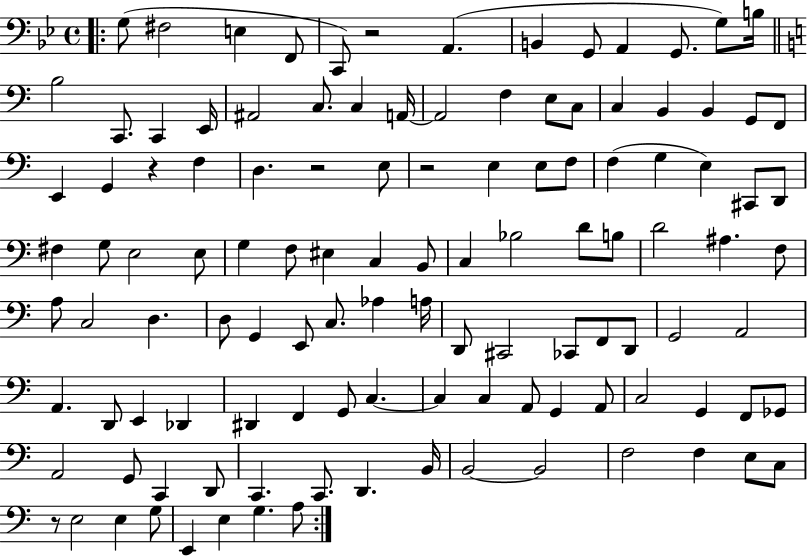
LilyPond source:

{
  \clef bass
  \time 4/4
  \defaultTimeSignature
  \key bes \major
  \repeat volta 2 { \bar ".|:" g8( fis2 e4 f,8 | c,8) r2 a,4.( | b,4 g,8 a,4 g,8. g8) b16 | \bar "||" \break \key a \minor b2 c,8. c,4 e,16 | ais,2 c8. c4 a,16~ | a,2 f4 e8 c8 | c4 b,4 b,4 g,8 f,8 | \break e,4 g,4 r4 f4 | d4. r2 e8 | r2 e4 e8 f8 | f4( g4 e4) cis,8 d,8 | \break fis4 g8 e2 e8 | g4 f8 eis4 c4 b,8 | c4 bes2 d'8 b8 | d'2 ais4. f8 | \break a8 c2 d4. | d8 g,4 e,8 c8. aes4 a16 | d,8 cis,2 ces,8 f,8 d,8 | g,2 a,2 | \break a,4. d,8 e,4 des,4 | dis,4 f,4 g,8 c4.~ | c4 c4 a,8 g,4 a,8 | c2 g,4 f,8 ges,8 | \break a,2 g,8 c,4 d,8 | c,4. c,8. d,4. b,16 | b,2~ b,2 | f2 f4 e8 c8 | \break r8 e2 e4 g8 | e,4 e4 g4. a8 | }
}